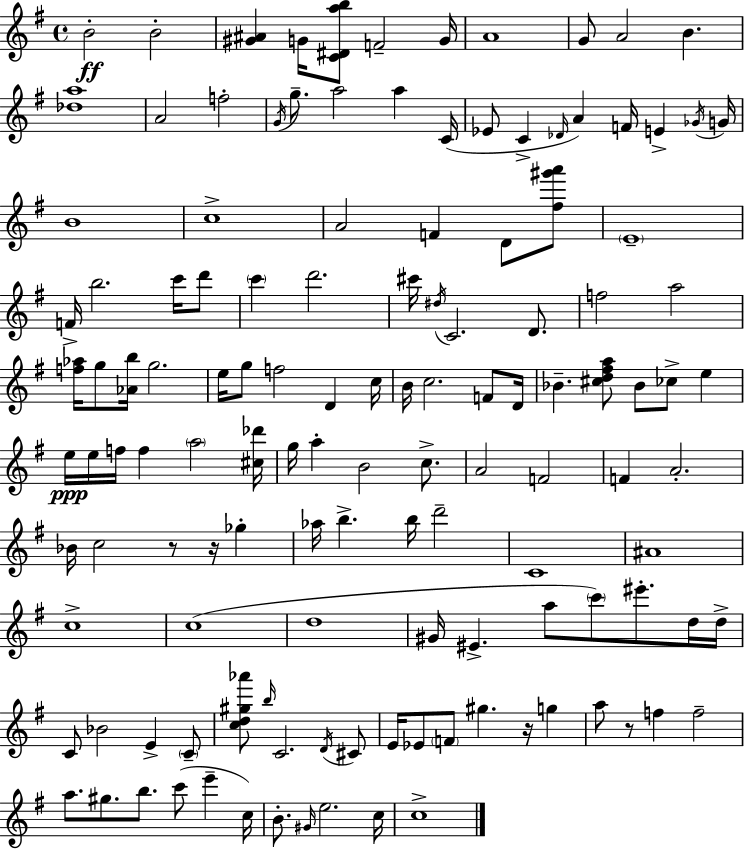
{
  \clef treble
  \time 4/4
  \defaultTimeSignature
  \key e \minor
  b'2-.\ff b'2-. | <gis' ais'>4 g'16 <c' dis' a'' b''>8 f'2-- g'16 | a'1 | g'8 a'2 b'4. | \break <des'' a''>1 | a'2 f''2-. | \acciaccatura { g'16 } g''8.-- a''2 a''4 c'16( | ees'8 c'4-> \grace { des'16 } a'4) f'16 e'4-> \acciaccatura { ges'16 } g'16 | \break b'1 | c''1-> | a'2 f'4 d'8 <fis'' gis''' a'''>8 | \parenthesize e'1-- | \break f'16-> b''2. c'''16 d'''8 | \parenthesize c'''4 d'''2. | cis'''16 \acciaccatura { dis''16 } c'2. d'8. | f''2 a''2 | \break <f'' aes''>16 g''8 <aes' b''>16 g''2. | e''16 g''8 f''2 d'4 c''16 | b'16 c''2. f'8 d'16 | bes'4.-- <cis'' d'' fis'' a''>8 bes'8 ces''8-> e''4 | \break e''16\ppp e''16 f''16 f''4 \parenthesize a''2 <cis'' des'''>16 | g''16 a''4-. b'2 c''8.-> | a'2 f'2 | f'4 a'2.-. | \break bes'16 c''2 r8 r16 ges''4-. | aes''16 b''4.-> b''16 d'''2-- | c'1 | ais'1 | \break c''1-> | c''1( | d''1 | gis'16 eis'4.-> a''8 \parenthesize c'''8) eis'''8.-. d''16 d''16-> | \break c'8 bes'2 e'4-> \parenthesize c'8-- | <c'' d'' gis'' aes'''>8 \grace { b''16 } c'2. \acciaccatura { d'16 } cis'8 | e'16 ees'8 \parenthesize f'8 gis''4. r16 g''4 | a''8 r8 f''4 f''2-- | \break a''8. gis''8. b''8. c'''8( e'''4-- c''16) | b'8.-. \grace { gis'16 } e''2. c''16 | c''1-> | \bar "|."
}